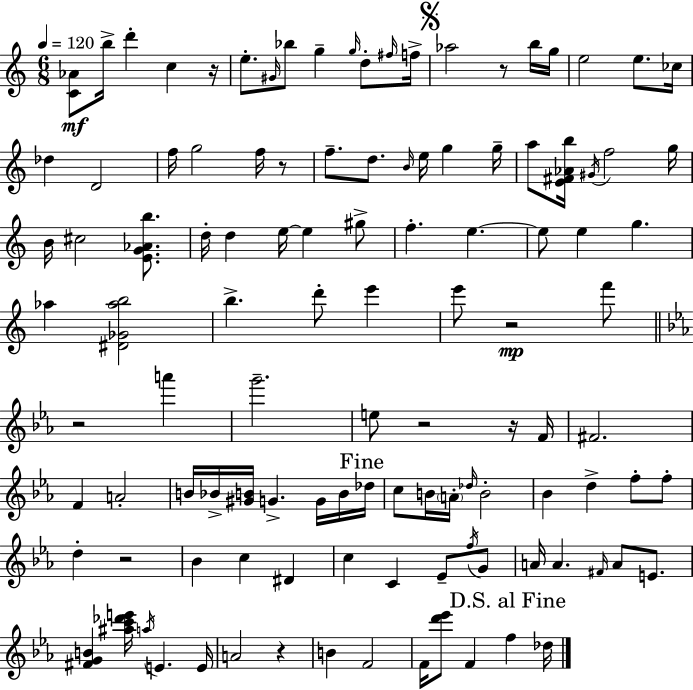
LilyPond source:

{
  \clef treble
  \numericTimeSignature
  \time 6/8
  \key a \minor
  \tempo 4 = 120
  <c' aes'>8\mf b''16-> d'''4-. c''4 r16 | e''8.-. \grace { gis'16 } bes''8 g''4-- \grace { g''16 } d''8-. \grace { fis''16 } f''16-> | \mark \markup { \musicglyph "scripts.segno" } aes''2 r8 b''16 g''16 | e''2 e''8. ces''16 | \break des''4 d'2 | f''16 g''2 f''16 r8 | f''8.-- d''8. \grace { b'16 } e''16 g''4 g''16-- | a''8 <e' fis' aes' b''>16 \acciaccatura { gis'16 } f''2 g''16 | \break b'16 cis''2 <e' g' aes' b''>8. | d''16-. d''4 e''16~ e''4 gis''8-> | f''4.-. e''4.~ | e''8 e''4 g''4. | \break aes''4 <dis' ges' aes'' b''>2 | b''4.-> d'''8-. e'''4 | e'''8 r2\mp f'''8 | \bar "||" \break \key ees \major r2 a'''4 | g'''2.-- | e''8 r2 r16 f'16 | fis'2. | \break f'4 a'2-. | b'16 bes'16-> <gis' b'>16 g'4.-> g'16 b'16 des''16 | \once \override Score.RehearsalMark.break-visibility = #begin-of-line-invisible \once \override Score.RehearsalMark.self-alignment-X = #RIGHT \mark "Fine" c''8 b'16 \parenthesize a'16-. \grace { des''16 } b'2-. | bes'4 d''4-> f''8-. f''8-. | \break d''4-. r2 | bes'4 c''4 dis'4 | c''4 c'4 ees'8-- \acciaccatura { f''16 } g'8 | a'16 a'4. \grace { fis'16 } a'8 e'8. | \break <fis' g' b'>4 <ais'' c''' des''' e'''>16 \acciaccatura { a''16 } e'4. e'16 | a'2 r4 | b'4 f'2 | f'16 <d''' ees'''>8 f'4 f''4 des''16 | \break \once \override Score.RehearsalMark.break-visibility = #begin-of-line-invisible \once \override Score.RehearsalMark.self-alignment-X = #RIGHT \mark "D.S. al Fine" \bar "|."
}